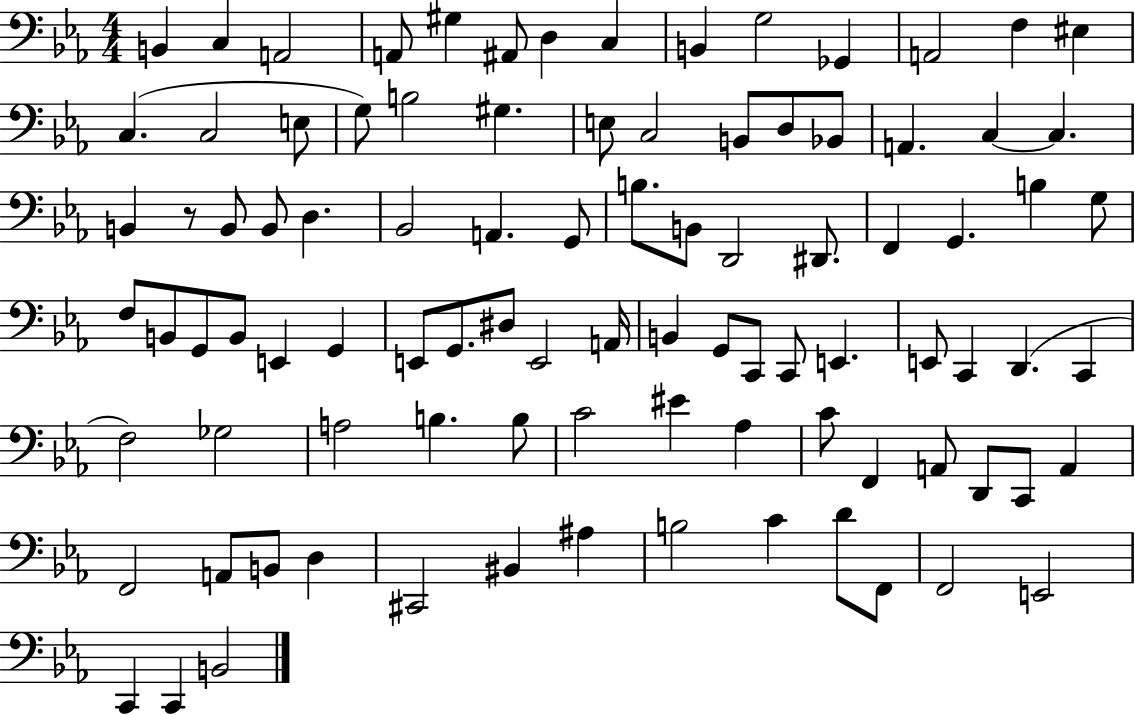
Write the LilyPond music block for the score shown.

{
  \clef bass
  \numericTimeSignature
  \time 4/4
  \key ees \major
  b,4 c4 a,2 | a,8 gis4 ais,8 d4 c4 | b,4 g2 ges,4 | a,2 f4 eis4 | \break c4.( c2 e8 | g8) b2 gis4. | e8 c2 b,8 d8 bes,8 | a,4. c4~ c4. | \break b,4 r8 b,8 b,8 d4. | bes,2 a,4. g,8 | b8. b,8 d,2 dis,8. | f,4 g,4. b4 g8 | \break f8 b,8 g,8 b,8 e,4 g,4 | e,8 g,8. dis8 e,2 a,16 | b,4 g,8 c,8 c,8 e,4. | e,8 c,4 d,4.( c,4 | \break f2) ges2 | a2 b4. b8 | c'2 eis'4 aes4 | c'8 f,4 a,8 d,8 c,8 a,4 | \break f,2 a,8 b,8 d4 | cis,2 bis,4 ais4 | b2 c'4 d'8 f,8 | f,2 e,2 | \break c,4 c,4 b,2 | \bar "|."
}